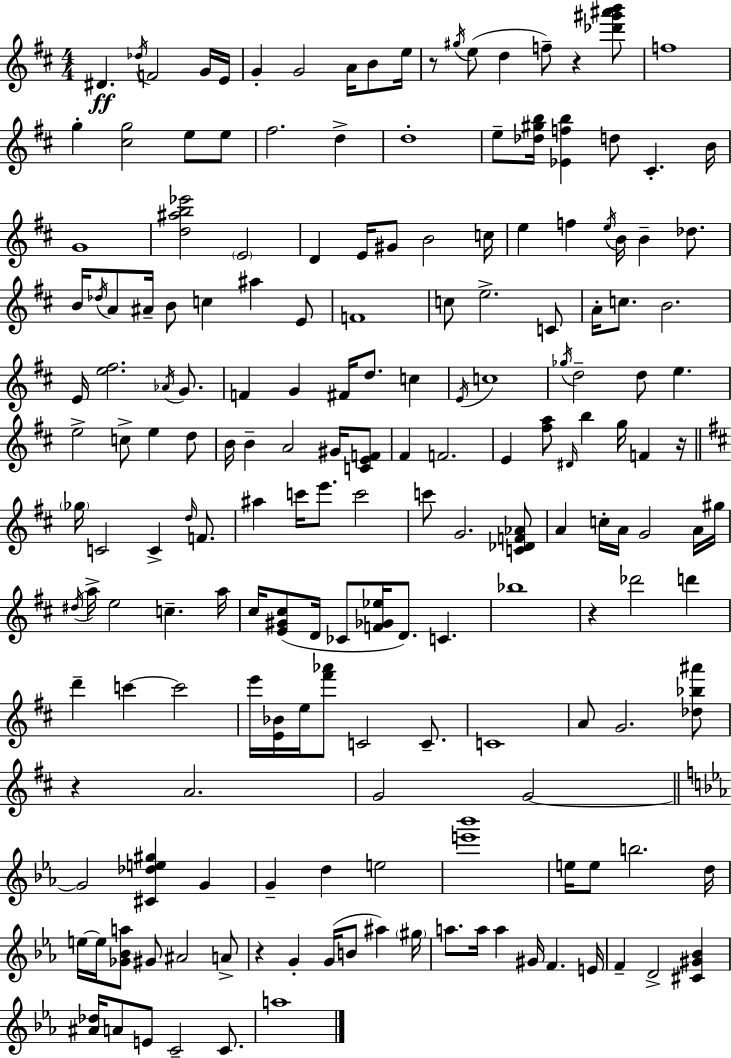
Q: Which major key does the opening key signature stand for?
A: D major